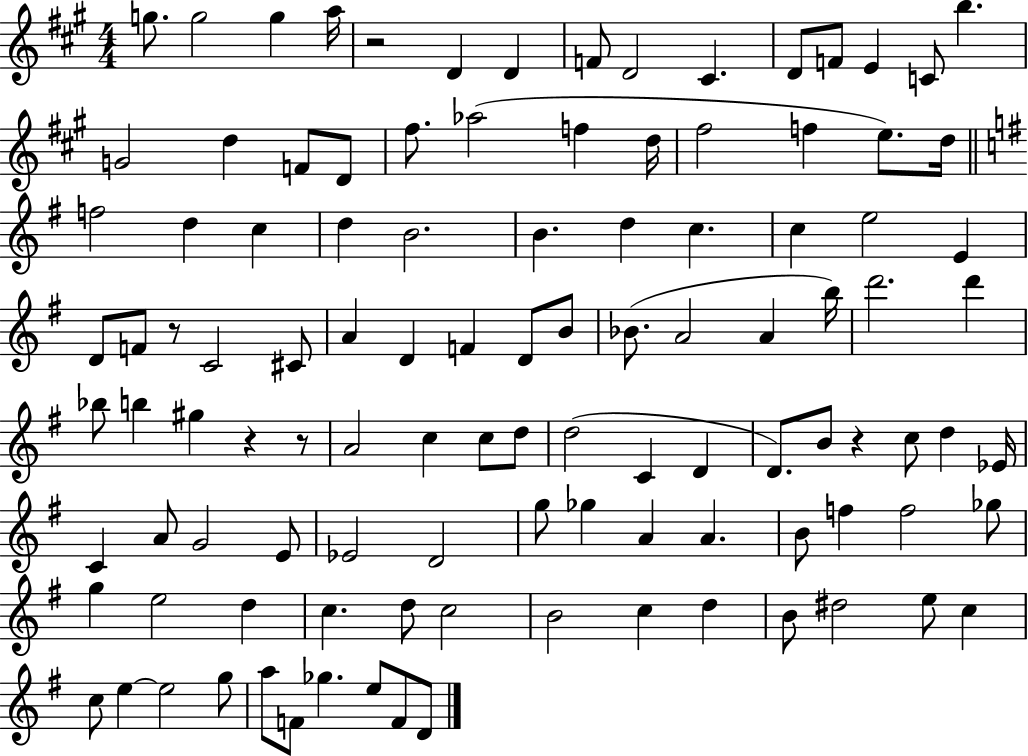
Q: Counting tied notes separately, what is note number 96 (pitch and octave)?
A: E5